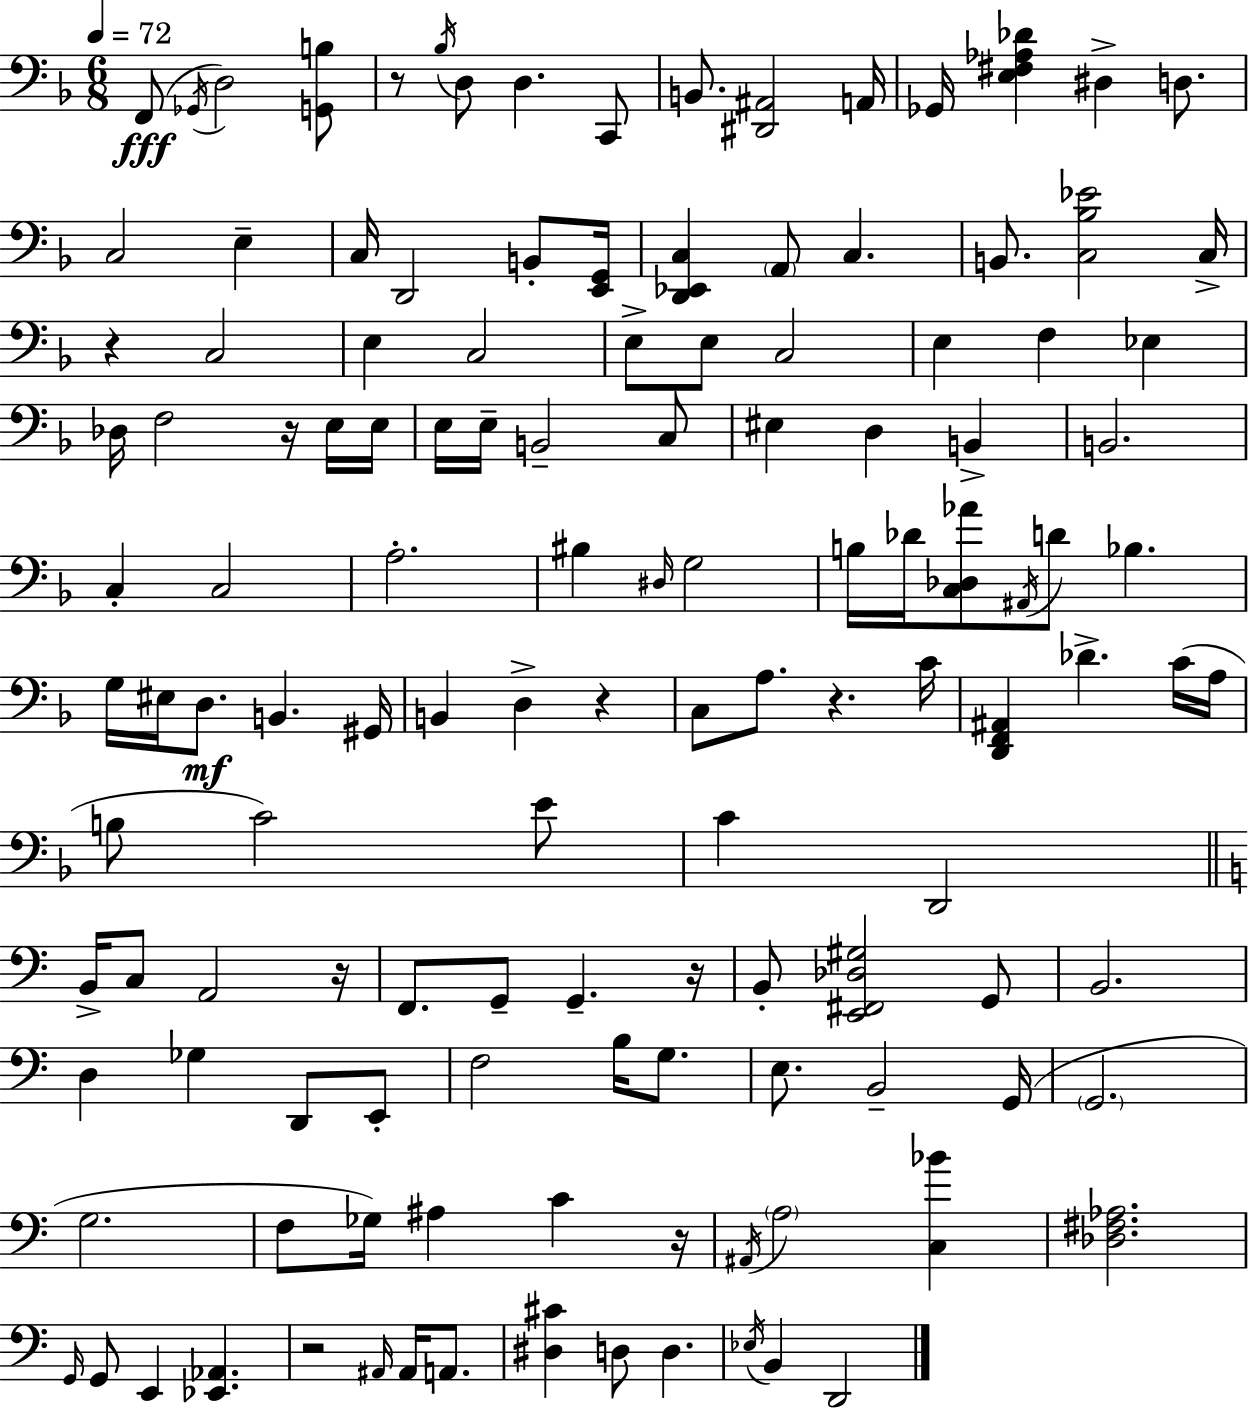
F2/e {Gb2/s} D3/h [G2,B3]/e R/e {Bb3/s} D3/e D3/q. C2/e B2/e. [D#2,A#2]/h A2/s Gb2/s [E3,F#3,Ab3,Db4]/q D#3/q D3/e. C3/h E3/q C3/s D2/h B2/e [E2,G2]/s [D2,Eb2,C3]/q A2/e C3/q. B2/e. [C3,Bb3,Eb4]/h C3/s R/q C3/h E3/q C3/h E3/e E3/e C3/h E3/q F3/q Eb3/q Db3/s F3/h R/s E3/s E3/s E3/s E3/s B2/h C3/e E#3/q D3/q B2/q B2/h. C3/q C3/h A3/h. B#3/q {D#3/s} G3/h B3/s Db4/s [C3,Db3,Ab4]/e {A#2/s} D4/e Bb3/q. G3/s E#3/s D3/e. B2/q. G#2/s B2/q D3/q R/q C3/e A3/e. R/q. C4/s [D2,F2,A#2]/q Db4/q. C4/s A3/s B3/e C4/h E4/e C4/q D2/h B2/s C3/e A2/h R/s F2/e. G2/e G2/q. R/s B2/e [E2,F#2,Db3,G#3]/h G2/e B2/h. D3/q Gb3/q D2/e E2/e F3/h B3/s G3/e. E3/e. B2/h G2/s G2/h. G3/h. F3/e Gb3/s A#3/q C4/q R/s {A#2/s} A3/h [C3,Bb4]/q [Db3,F#3,Ab3]/h. {G2/s} G2/e E2/q [Eb2,Ab2]/q. R/h {A#2/s} A#2/s A2/e. [D#3,C#4]/q D3/e D3/q. {Eb3/s} B2/q D2/h